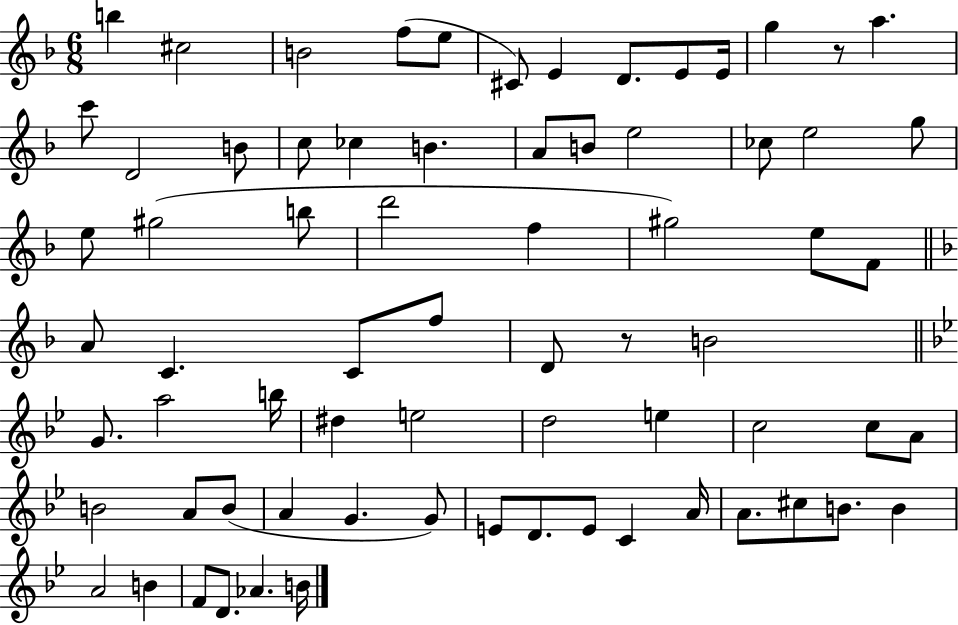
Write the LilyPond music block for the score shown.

{
  \clef treble
  \numericTimeSignature
  \time 6/8
  \key f \major
  b''4 cis''2 | b'2 f''8( e''8 | cis'8) e'4 d'8. e'8 e'16 | g''4 r8 a''4. | \break c'''8 d'2 b'8 | c''8 ces''4 b'4. | a'8 b'8 e''2 | ces''8 e''2 g''8 | \break e''8 gis''2( b''8 | d'''2 f''4 | gis''2) e''8 f'8 | \bar "||" \break \key f \major a'8 c'4. c'8 f''8 | d'8 r8 b'2 | \bar "||" \break \key g \minor g'8. a''2 b''16 | dis''4 e''2 | d''2 e''4 | c''2 c''8 a'8 | \break b'2 a'8 b'8( | a'4 g'4. g'8) | e'8 d'8. e'8 c'4 a'16 | a'8. cis''8 b'8. b'4 | \break a'2 b'4 | f'8 d'8. aes'4. b'16 | \bar "|."
}